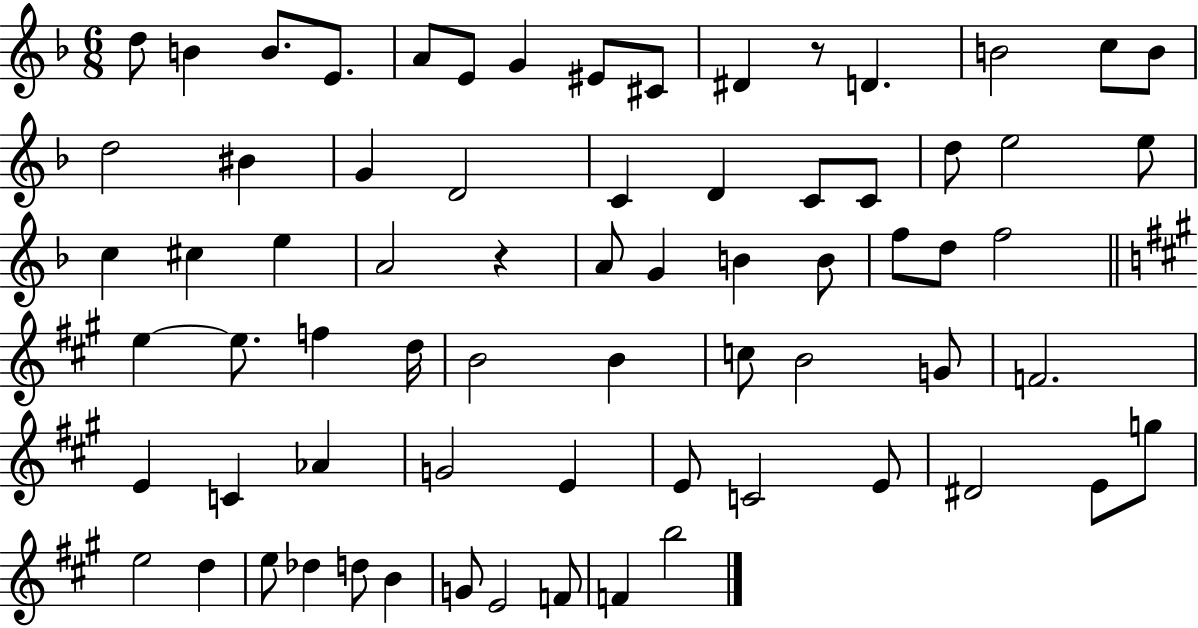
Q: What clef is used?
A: treble